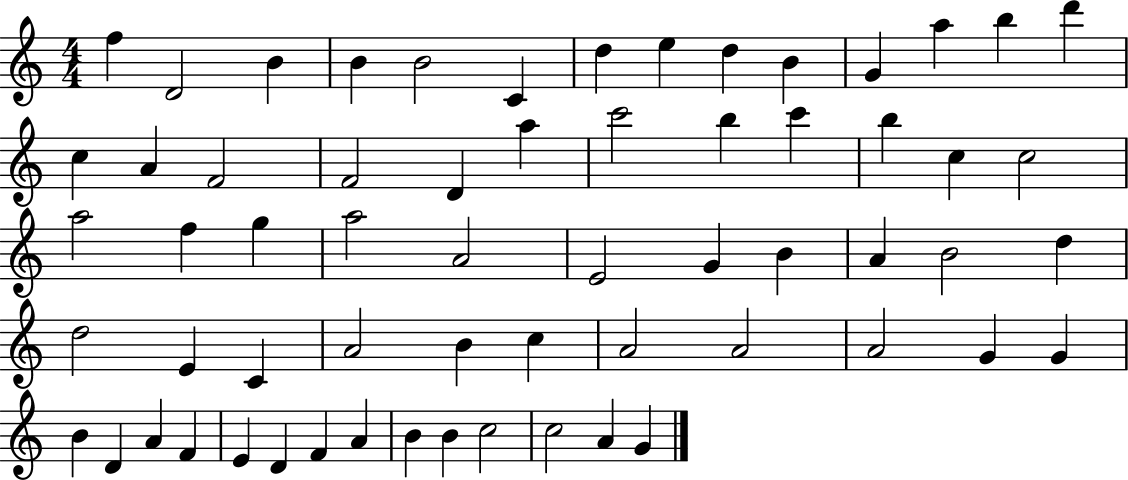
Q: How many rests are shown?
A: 0